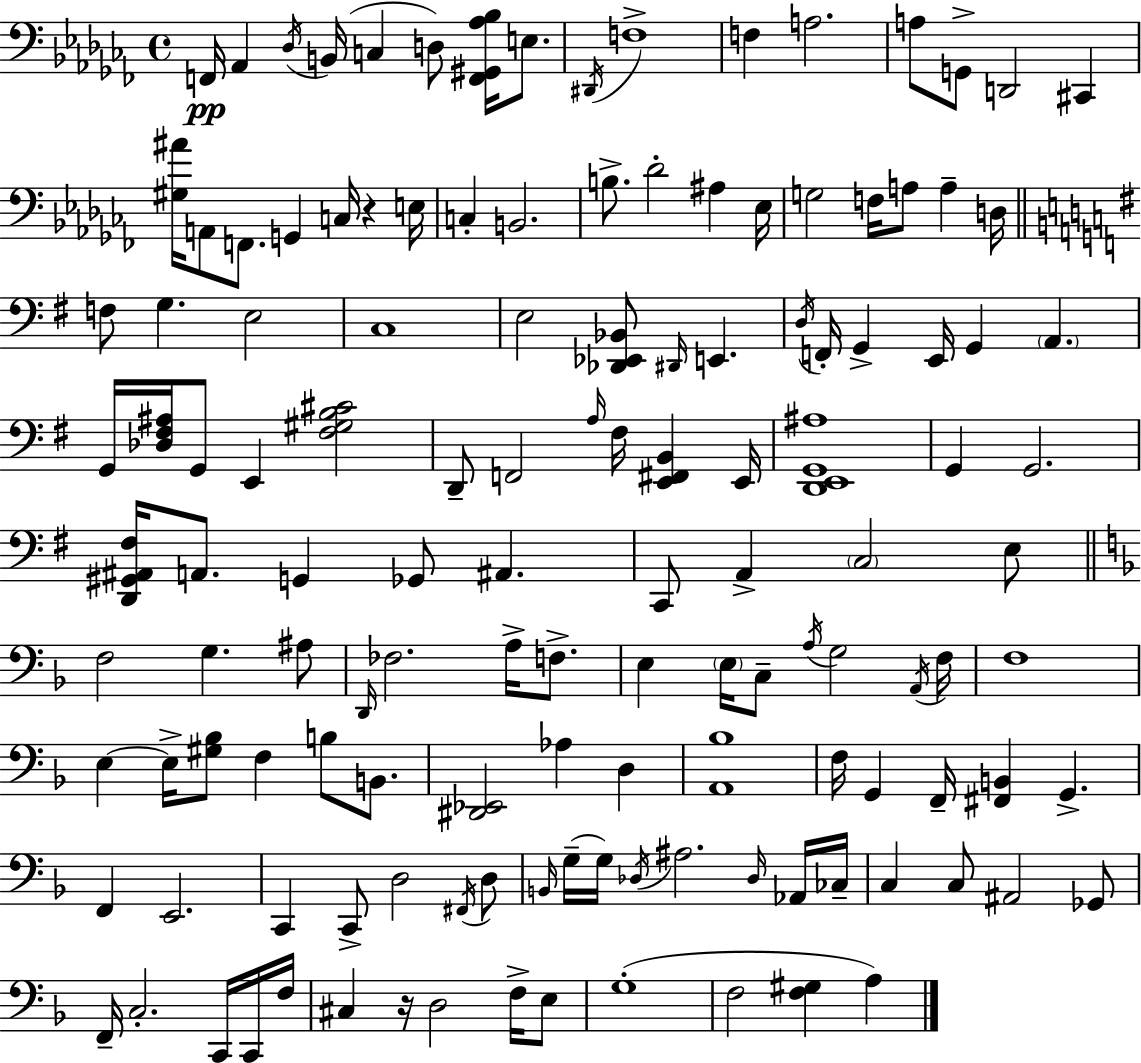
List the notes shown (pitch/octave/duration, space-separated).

F2/s Ab2/q {Db3/s} B2/s C3/q D3/e [F2,G#2,Ab3,Bb3]/s E3/e. {D#2/s} F3/w F3/q A3/h. A3/e G2/e D2/h C#2/q [G#3,A#4]/s A2/e F2/e. G2/q C3/s R/q E3/s C3/q B2/h. B3/e. Db4/h A#3/q Eb3/s G3/h F3/s A3/e A3/q D3/s F3/e G3/q. E3/h C3/w E3/h [Db2,Eb2,Bb2]/e {D#2/s} E2/q. {D3/s} F2/s G2/q E2/s G2/q A2/q. G2/s [Db3,F#3,A#3]/s G2/e E2/q [F#3,G#3,B3,C#4]/h D2/e F2/h {A3/s} F#3/s [E2,F#2,B2]/q E2/s [D2,E2,G2,A#3]/w G2/q G2/h. [D2,G#2,A#2,F#3]/s A2/e. G2/q Gb2/e A#2/q. C2/e A2/q C3/h E3/e F3/h G3/q. A#3/e {D2/s} Fb3/h. A3/s F3/e. E3/q E3/s C3/e {A3/s} G3/h {A2/s} F3/s F3/w E3/q E3/s [G#3,Bb3]/e F3/q B3/e B2/e. [D#2,Eb2]/h Ab3/q D3/q [A2,Bb3]/w F3/s G2/q F2/s [F#2,B2]/q G2/q. F2/q E2/h. C2/q C2/e D3/h {F#2/s} D3/e {B2/s} G3/s G3/s {Db3/s} A#3/h. {Db3/s} Ab2/s Cb3/s C3/q C3/e A#2/h Gb2/e F2/s C3/h. C2/s C2/s F3/s C#3/q R/s D3/h F3/s E3/e G3/w F3/h [F3,G#3]/q A3/q